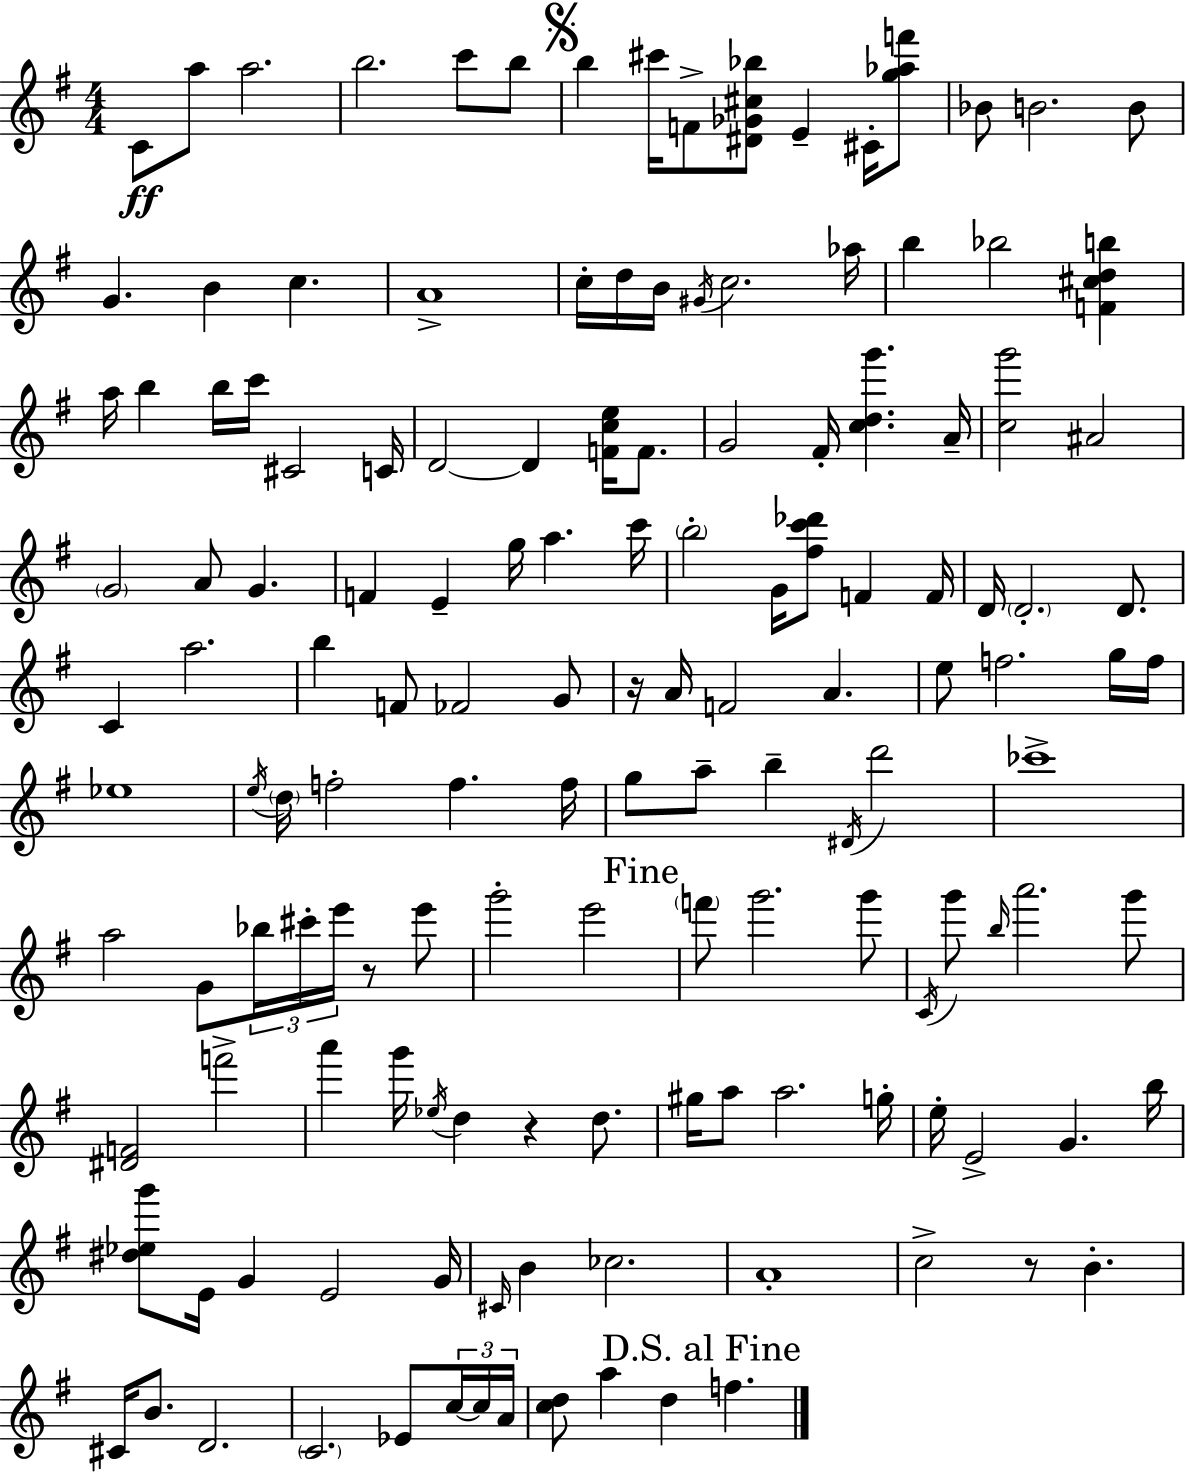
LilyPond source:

{
  \clef treble
  \numericTimeSignature
  \time 4/4
  \key g \major
  c'8\ff a''8 a''2. | b''2. c'''8 b''8 | \mark \markup { \musicglyph "scripts.segno" } b''4 cis'''16 f'8-> <dis' ges' cis'' bes''>8 e'4-- cis'16-. <g'' aes'' f'''>8 | bes'8 b'2. b'8 | \break g'4. b'4 c''4. | a'1-> | c''16-. d''16 b'16 \acciaccatura { gis'16 } c''2. aes''16 | b''4 bes''2 <f' cis'' d'' b''>4 | \break a''16 b''4 b''16 c'''16 cis'2 c'16 | d'2~ d'4 <f' c'' e''>16 f'8. | g'2 fis'16-. <c'' d'' g'''>4. a'16-- | <c'' g'''>2 ais'2 | \break \parenthesize g'2 a'8 g'4. | f'4 e'4-- g''16 a''4. c'''16 | \parenthesize b''2-. g'16 <fis'' c''' des'''>8 f'4 f'16 | d'16 \parenthesize d'2.-. d'8. | \break c'4 a''2. | b''4 f'8 fes'2 g'8 | r16 a'16 f'2 a'4. | e''8 f''2. g''16 f''16 | \break ees''1 | \acciaccatura { e''16 } \parenthesize d''16 f''2-. f''4. f''16 | g''8 a''8-- b''4-- \acciaccatura { dis'16 } d'''2 | ces'''1-> | \break a''2 g'8 \tuplet 3/2 { bes''16 cis'''16-. e'''16 } r8 e'''8 | g'''2-. e'''2 | \once \override Score.RehearsalMark.break-visibility = #begin-of-line-invisible \once \override Score.RehearsalMark.self-alignment-X = #RIGHT \mark "Fine" \parenthesize f'''8 g'''2. g'''8 | \acciaccatura { c'16 } g'''8 \grace { b''16 } a'''2. g'''8 | \break <dis' f'>2 f'''2-> | a'''4 g'''16 \acciaccatura { ees''16 } d''4 r4 d''8. | gis''16 a''8 a''2. g''16-. | e''16-. e'2-> g'4. b''16 | \break <dis'' ees'' g'''>8 e'16 g'4 e'2 g'16 | \grace { cis'16 } b'4 ces''2. | a'1-. | c''2-> r8 b'4.-. | \break cis'16 b'8. d'2. | \parenthesize c'2. ees'8 \tuplet 3/2 { c''16~ c''16 a'16 } | <c'' d''>8 a''4 d''4 f''4. | \once \override Score.RehearsalMark.break-visibility = #begin-of-line-invisible \once \override Score.RehearsalMark.self-alignment-X = #RIGHT \mark "D.S. al Fine" \bar "|."
}